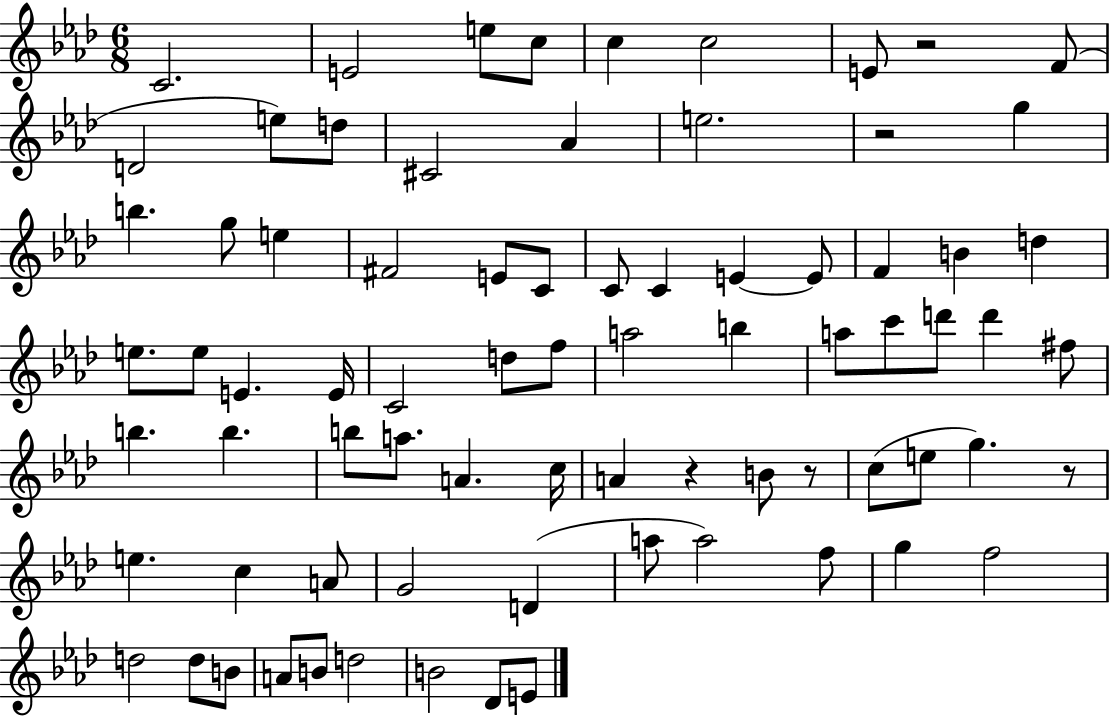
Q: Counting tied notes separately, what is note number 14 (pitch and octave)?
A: E5